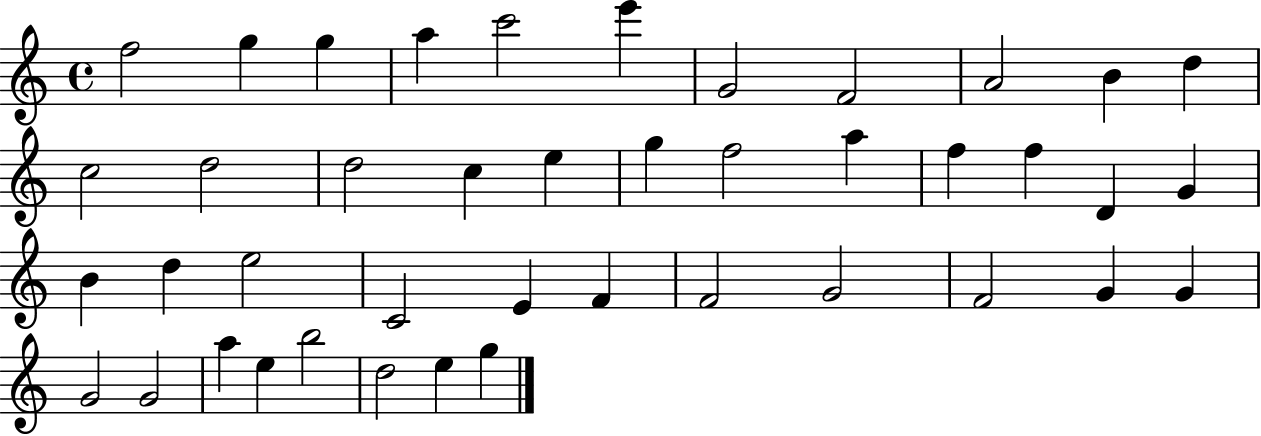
F5/h G5/q G5/q A5/q C6/h E6/q G4/h F4/h A4/h B4/q D5/q C5/h D5/h D5/h C5/q E5/q G5/q F5/h A5/q F5/q F5/q D4/q G4/q B4/q D5/q E5/h C4/h E4/q F4/q F4/h G4/h F4/h G4/q G4/q G4/h G4/h A5/q E5/q B5/h D5/h E5/q G5/q